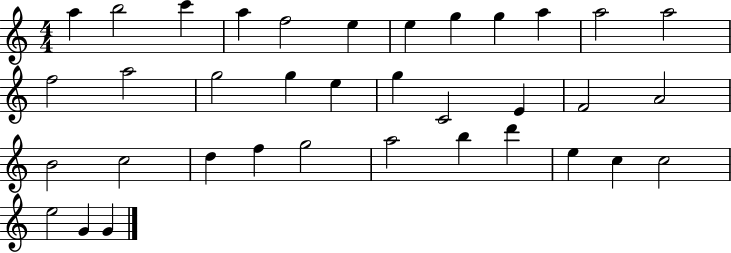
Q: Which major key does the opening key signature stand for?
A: C major